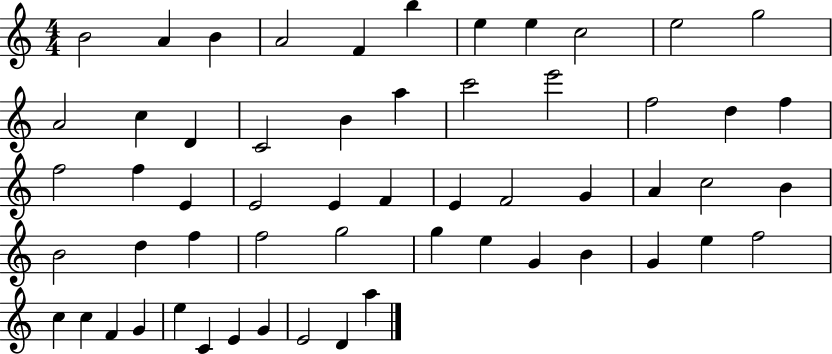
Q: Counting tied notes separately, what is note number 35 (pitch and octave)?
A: B4